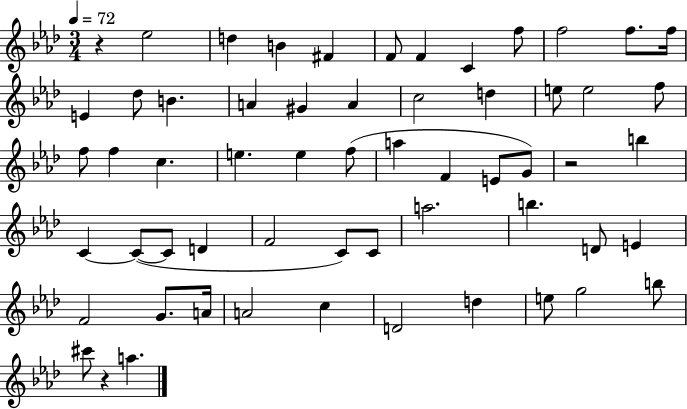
{
  \clef treble
  \numericTimeSignature
  \time 3/4
  \key aes \major
  \tempo 4 = 72
  r4 ees''2 | d''4 b'4 fis'4 | f'8 f'4 c'4 f''8 | f''2 f''8. f''16 | \break e'4 des''8 b'4. | a'4 gis'4 a'4 | c''2 d''4 | e''8 e''2 f''8 | \break f''8 f''4 c''4. | e''4. e''4 f''8( | a''4 f'4 e'8 g'8) | r2 b''4 | \break c'4~ c'8~( c'8 d'4 | f'2 c'8) c'8 | a''2. | b''4. d'8 e'4 | \break f'2 g'8. a'16 | a'2 c''4 | d'2 d''4 | e''8 g''2 b''8 | \break cis'''8 r4 a''4. | \bar "|."
}